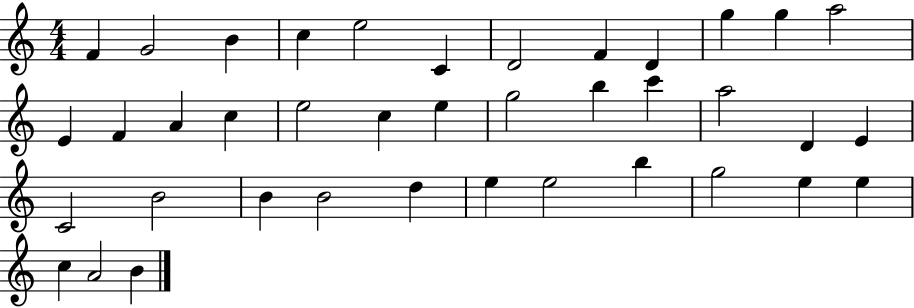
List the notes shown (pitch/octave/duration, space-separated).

F4/q G4/h B4/q C5/q E5/h C4/q D4/h F4/q D4/q G5/q G5/q A5/h E4/q F4/q A4/q C5/q E5/h C5/q E5/q G5/h B5/q C6/q A5/h D4/q E4/q C4/h B4/h B4/q B4/h D5/q E5/q E5/h B5/q G5/h E5/q E5/q C5/q A4/h B4/q